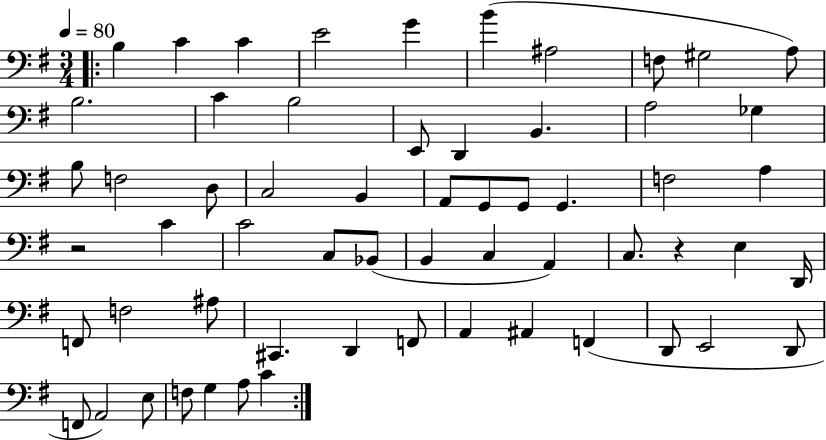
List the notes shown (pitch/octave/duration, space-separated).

B3/q C4/q C4/q E4/h G4/q B4/q A#3/h F3/e G#3/h A3/e B3/h. C4/q B3/h E2/e D2/q B2/q. A3/h Gb3/q B3/e F3/h D3/e C3/h B2/q A2/e G2/e G2/e G2/q. F3/h A3/q R/h C4/q C4/h C3/e Bb2/e B2/q C3/q A2/q C3/e. R/q E3/q D2/s F2/e F3/h A#3/e C#2/q. D2/q F2/e A2/q A#2/q F2/q D2/e E2/h D2/e F2/e A2/h E3/e F3/e G3/q A3/e C4/q